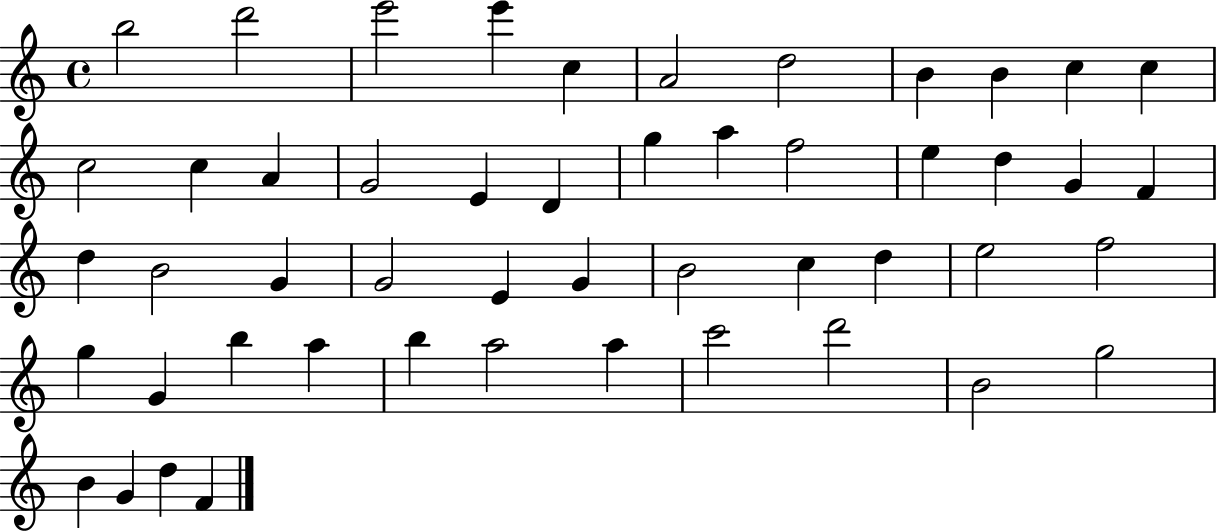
B5/h D6/h E6/h E6/q C5/q A4/h D5/h B4/q B4/q C5/q C5/q C5/h C5/q A4/q G4/h E4/q D4/q G5/q A5/q F5/h E5/q D5/q G4/q F4/q D5/q B4/h G4/q G4/h E4/q G4/q B4/h C5/q D5/q E5/h F5/h G5/q G4/q B5/q A5/q B5/q A5/h A5/q C6/h D6/h B4/h G5/h B4/q G4/q D5/q F4/q